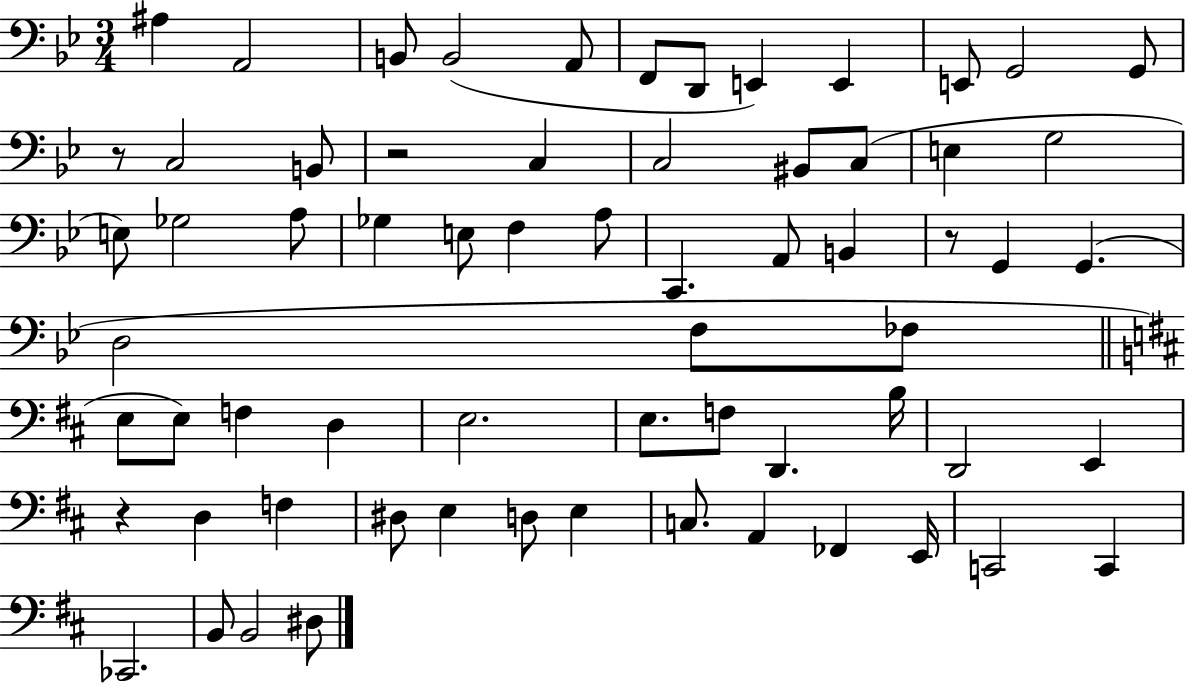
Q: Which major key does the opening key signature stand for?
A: Bb major